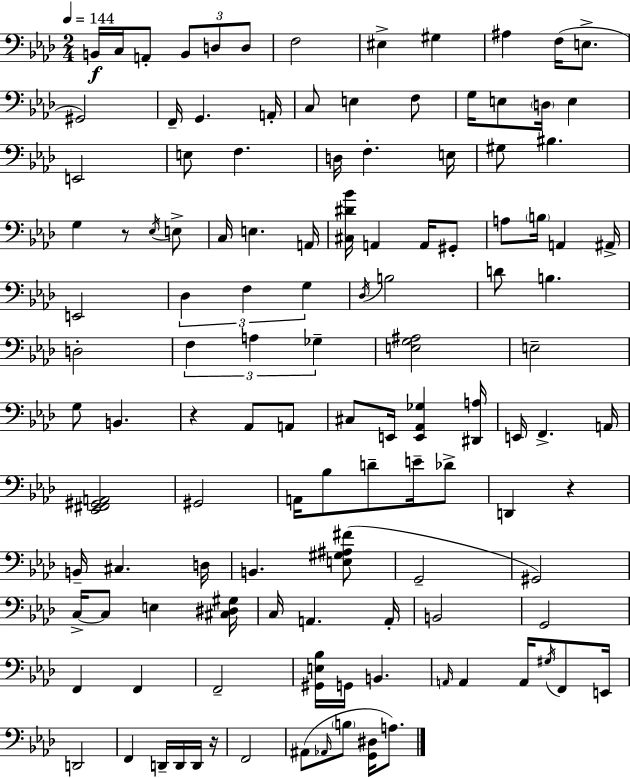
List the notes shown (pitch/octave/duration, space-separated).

B2/s C3/s A2/e 3(B2/e D3/e D3/e) F3/h E#3/q G#3/q A#3/q F3/s E3/e. G#2/h F2/s G2/q. A2/s C3/e E3/q F3/e G3/s E3/e D3/s E3/q E2/h E3/e F3/q. D3/s F3/q. E3/s G#3/e B#3/q. G3/q R/e {Eb3/s} E3/e C3/s E3/q. A2/s [C#3,D#4,Bb4]/s A2/q A2/s G#2/e A3/e B3/s A2/q A#2/s E2/h 3(Db3/q F3/q G3/q) {Db3/s} B3/h D4/e B3/q. D3/h 3(F3/q A3/q Gb3/q) [E3,G3,A#3]/h E3/h G3/e B2/q. R/q Ab2/e A2/e C#3/e E2/s [E2,Ab2,Gb3]/q [D#2,A3]/s E2/s F2/q. A2/s [Eb2,F#2,G#2,A2]/h G#2/h A2/s Bb3/e D4/e E4/s Db4/e D2/q R/q B2/s C#3/q. D3/s B2/q. [E3,G#3,A#3,F#4]/e G2/h G#2/h C3/s C3/e E3/q [C#3,D#3,G#3]/s C3/s A2/q. A2/s B2/h G2/h F2/q F2/q F2/h [G#2,E3,Bb3]/s G2/s B2/q. {A2/s} A2/q A2/s {G#3/s} F2/e E2/s D2/h F2/q D2/s D2/s D2/s R/s F2/h A#2/e {Ab2/s} B3/e [G2,D#3]/s A3/e.